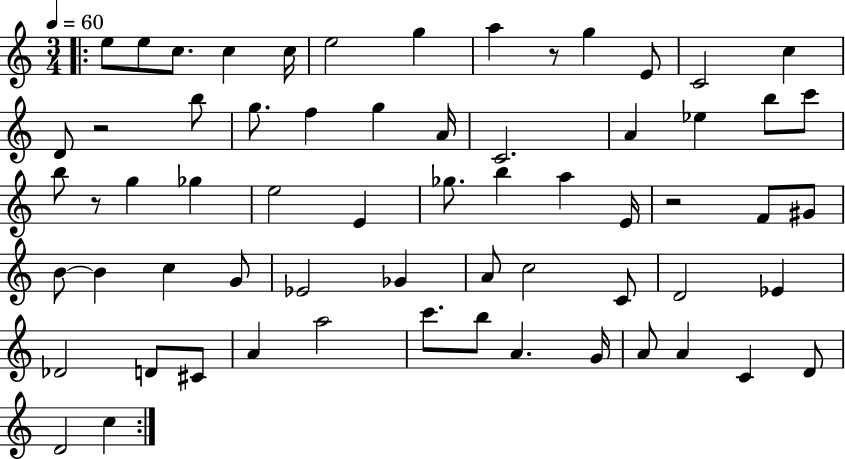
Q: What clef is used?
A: treble